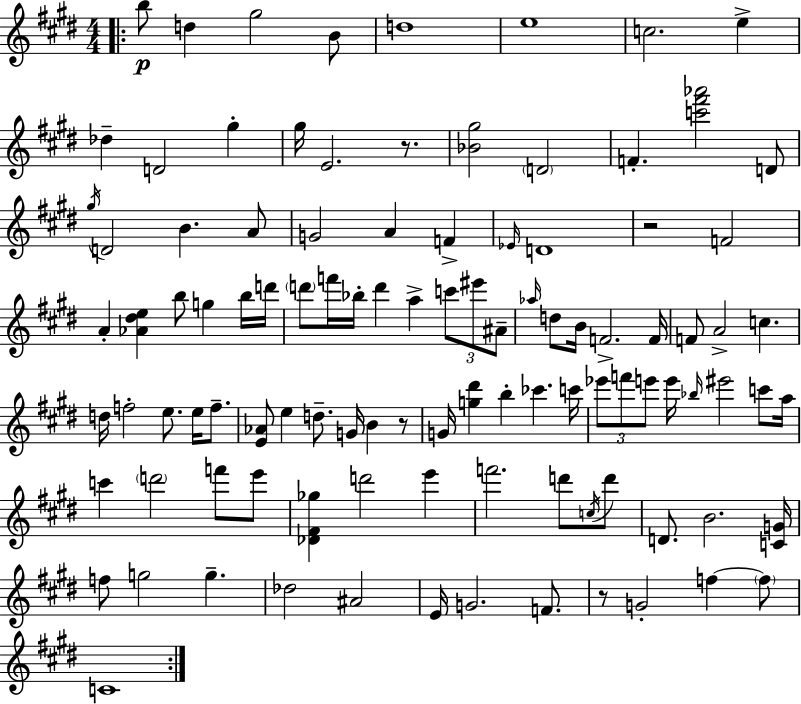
{
  \clef treble
  \numericTimeSignature
  \time 4/4
  \key e \major
  \repeat volta 2 { \bar ".|:" b''8\p d''4 gis''2 b'8 | d''1 | e''1 | c''2. e''4-> | \break des''4-- d'2 gis''4-. | gis''16 e'2. r8. | <bes' gis''>2 \parenthesize d'2 | f'4.-. <c''' fis''' aes'''>2 d'8 | \break \acciaccatura { gis''16 } d'2 b'4. a'8 | g'2 a'4 f'4-> | \grace { ees'16 } d'1 | r2 f'2 | \break a'4-. <aes' dis'' e''>4 b''8 g''4 b''16 d'''16 | \parenthesize d'''8 f'''16 bes''16-. d'''4 a''4-> \tuplet 3/2 { c'''8 eis'''8 ais'8-- } | \grace { aes''16 } d''8 b'16 f'2.-> f'16 | f'8 a'2-> c''4. | \break d''16 f''2-. e''8. e''16 f''8.-- | <e' aes'>8 e''4 d''8.-- g'16 b'4 r8 | g'16 <g'' dis'''>4 b''4-. ces'''4. c'''16 | \tuplet 3/2 { ees'''8 f'''8 e'''8 } e'''16 \grace { bes''16 } eis'''2 c'''8 a''16 | \break c'''4 \parenthesize d'''2 f'''8 e'''8 | <des' fis' ges''>4 d'''2 e'''4 | f'''2. d'''8 \acciaccatura { c''16 } d'''8 | d'8. b'2. <c' g'>16 | \break f''8 g''2 g''4.-- | des''2 ais'2 | e'16 g'2. f'8. | r8 g'2-. f''4~ \parenthesize f''8 | \break c'1 | }
}